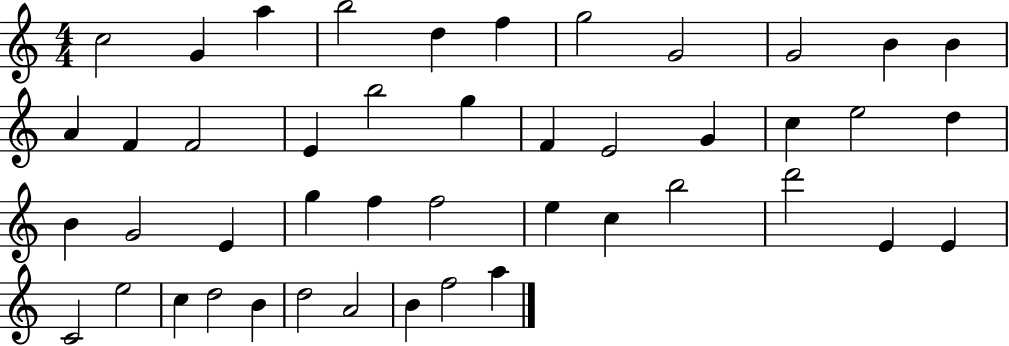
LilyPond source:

{
  \clef treble
  \numericTimeSignature
  \time 4/4
  \key c \major
  c''2 g'4 a''4 | b''2 d''4 f''4 | g''2 g'2 | g'2 b'4 b'4 | \break a'4 f'4 f'2 | e'4 b''2 g''4 | f'4 e'2 g'4 | c''4 e''2 d''4 | \break b'4 g'2 e'4 | g''4 f''4 f''2 | e''4 c''4 b''2 | d'''2 e'4 e'4 | \break c'2 e''2 | c''4 d''2 b'4 | d''2 a'2 | b'4 f''2 a''4 | \break \bar "|."
}